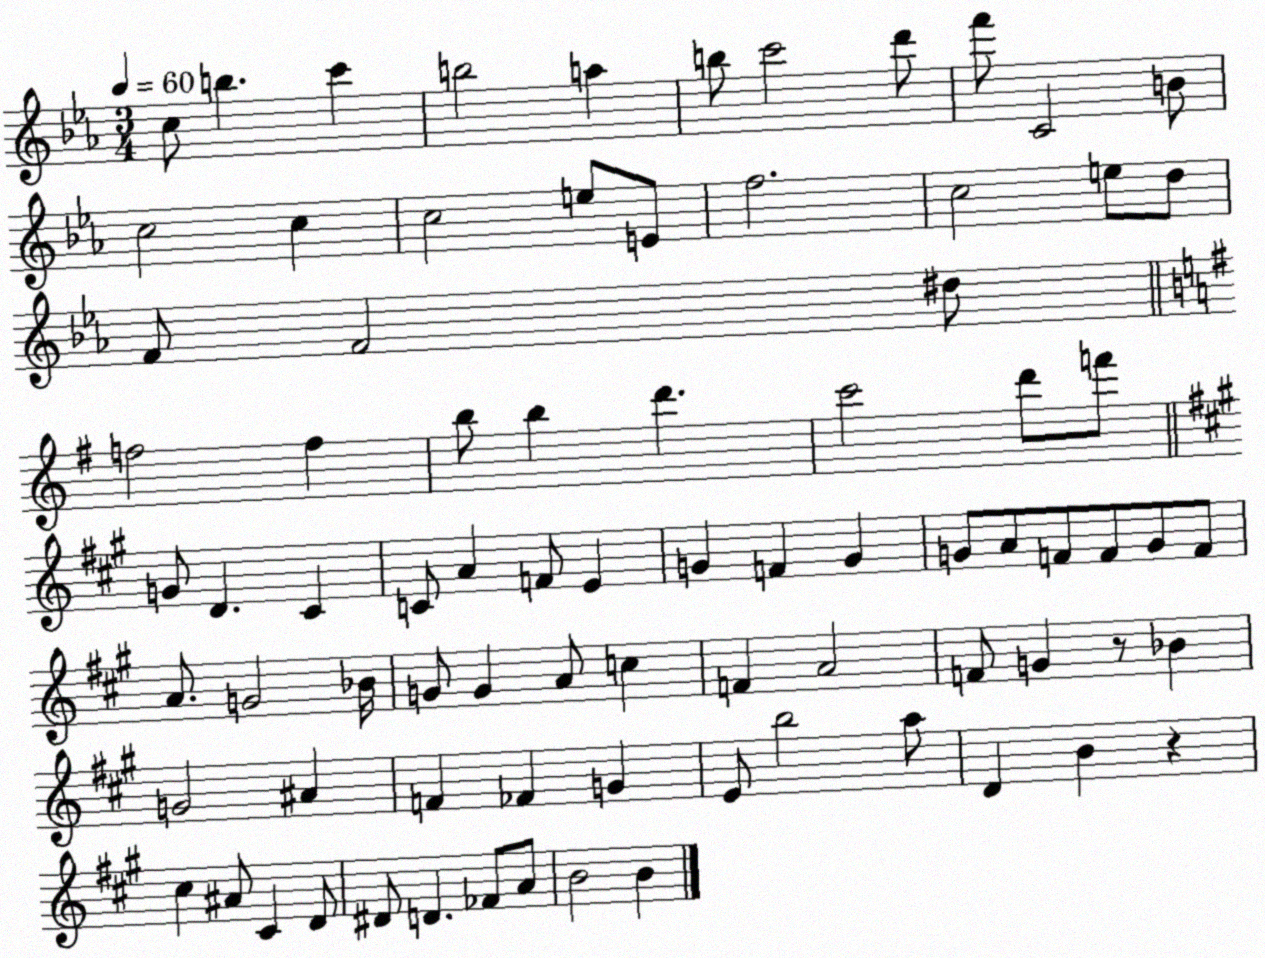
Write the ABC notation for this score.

X:1
T:
M:3/4
L:1/8
Q:1/4=60
K:Eb
c =b3 c'2 | =b4 =a2 | =b c'4 d' | f' C4 =B |
c4 c2 | c4 =e =E | f6 | c4 =e d |
F F4 ^d ||
K:G
=f4 =f2 | b b2 d'3 | c'4 d' =f' ||
K:A
=G D3 C2 | =C A2 =F E2 | =G2 =F2 =G2 | =G A =F =F =G =F |
A3/2 =G4 _B/2 | =G =G2 A =c2 | =F2 A4 | =F =G2 z _B2 |
=G4 ^A2 | =F2 _F2 =G2 | E b4 a | D2 B2 z2 |
c2 ^A C2 D | ^D =D3 _F A | B4 B2 |]